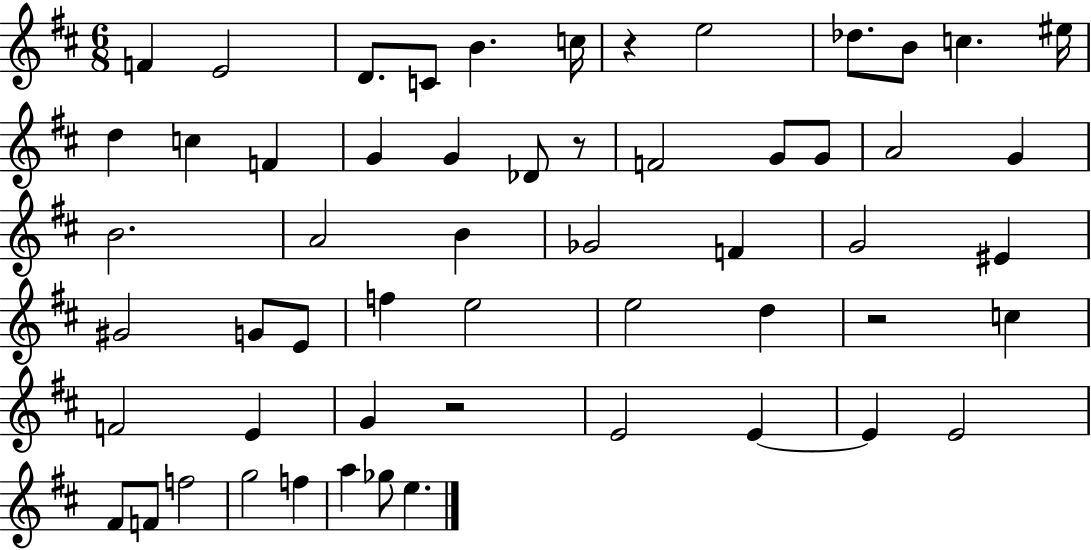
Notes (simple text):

F4/q E4/h D4/e. C4/e B4/q. C5/s R/q E5/h Db5/e. B4/e C5/q. E#5/s D5/q C5/q F4/q G4/q G4/q Db4/e R/e F4/h G4/e G4/e A4/h G4/q B4/h. A4/h B4/q Gb4/h F4/q G4/h E#4/q G#4/h G4/e E4/e F5/q E5/h E5/h D5/q R/h C5/q F4/h E4/q G4/q R/h E4/h E4/q E4/q E4/h F#4/e F4/e F5/h G5/h F5/q A5/q Gb5/e E5/q.